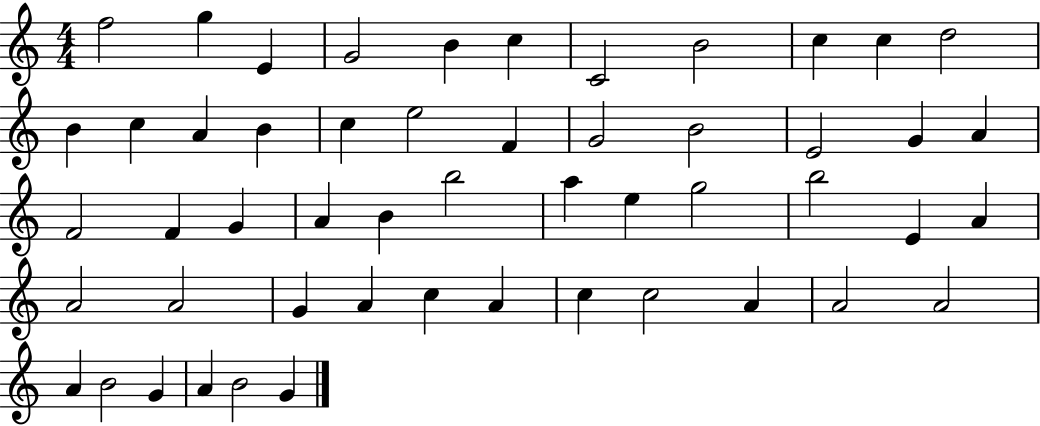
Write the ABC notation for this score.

X:1
T:
M:4/4
L:1/8
K:C
f4 g2 E2 | G4 B2 c2 | C4 B4 | c2 c2 d4 |
B2 c2 A2 B2 | c2 e4 F2 | G4 B4 | E4 G2 A2 |
F4 F2 G2 | A2 B2 b4 | a2 e2 g4 | b4 E2 A2 |
A4 A4 | G2 A2 c2 A2 | c2 c4 A2 | A4 A4 |
A2 B4 G2 | A2 B4 G2 |]